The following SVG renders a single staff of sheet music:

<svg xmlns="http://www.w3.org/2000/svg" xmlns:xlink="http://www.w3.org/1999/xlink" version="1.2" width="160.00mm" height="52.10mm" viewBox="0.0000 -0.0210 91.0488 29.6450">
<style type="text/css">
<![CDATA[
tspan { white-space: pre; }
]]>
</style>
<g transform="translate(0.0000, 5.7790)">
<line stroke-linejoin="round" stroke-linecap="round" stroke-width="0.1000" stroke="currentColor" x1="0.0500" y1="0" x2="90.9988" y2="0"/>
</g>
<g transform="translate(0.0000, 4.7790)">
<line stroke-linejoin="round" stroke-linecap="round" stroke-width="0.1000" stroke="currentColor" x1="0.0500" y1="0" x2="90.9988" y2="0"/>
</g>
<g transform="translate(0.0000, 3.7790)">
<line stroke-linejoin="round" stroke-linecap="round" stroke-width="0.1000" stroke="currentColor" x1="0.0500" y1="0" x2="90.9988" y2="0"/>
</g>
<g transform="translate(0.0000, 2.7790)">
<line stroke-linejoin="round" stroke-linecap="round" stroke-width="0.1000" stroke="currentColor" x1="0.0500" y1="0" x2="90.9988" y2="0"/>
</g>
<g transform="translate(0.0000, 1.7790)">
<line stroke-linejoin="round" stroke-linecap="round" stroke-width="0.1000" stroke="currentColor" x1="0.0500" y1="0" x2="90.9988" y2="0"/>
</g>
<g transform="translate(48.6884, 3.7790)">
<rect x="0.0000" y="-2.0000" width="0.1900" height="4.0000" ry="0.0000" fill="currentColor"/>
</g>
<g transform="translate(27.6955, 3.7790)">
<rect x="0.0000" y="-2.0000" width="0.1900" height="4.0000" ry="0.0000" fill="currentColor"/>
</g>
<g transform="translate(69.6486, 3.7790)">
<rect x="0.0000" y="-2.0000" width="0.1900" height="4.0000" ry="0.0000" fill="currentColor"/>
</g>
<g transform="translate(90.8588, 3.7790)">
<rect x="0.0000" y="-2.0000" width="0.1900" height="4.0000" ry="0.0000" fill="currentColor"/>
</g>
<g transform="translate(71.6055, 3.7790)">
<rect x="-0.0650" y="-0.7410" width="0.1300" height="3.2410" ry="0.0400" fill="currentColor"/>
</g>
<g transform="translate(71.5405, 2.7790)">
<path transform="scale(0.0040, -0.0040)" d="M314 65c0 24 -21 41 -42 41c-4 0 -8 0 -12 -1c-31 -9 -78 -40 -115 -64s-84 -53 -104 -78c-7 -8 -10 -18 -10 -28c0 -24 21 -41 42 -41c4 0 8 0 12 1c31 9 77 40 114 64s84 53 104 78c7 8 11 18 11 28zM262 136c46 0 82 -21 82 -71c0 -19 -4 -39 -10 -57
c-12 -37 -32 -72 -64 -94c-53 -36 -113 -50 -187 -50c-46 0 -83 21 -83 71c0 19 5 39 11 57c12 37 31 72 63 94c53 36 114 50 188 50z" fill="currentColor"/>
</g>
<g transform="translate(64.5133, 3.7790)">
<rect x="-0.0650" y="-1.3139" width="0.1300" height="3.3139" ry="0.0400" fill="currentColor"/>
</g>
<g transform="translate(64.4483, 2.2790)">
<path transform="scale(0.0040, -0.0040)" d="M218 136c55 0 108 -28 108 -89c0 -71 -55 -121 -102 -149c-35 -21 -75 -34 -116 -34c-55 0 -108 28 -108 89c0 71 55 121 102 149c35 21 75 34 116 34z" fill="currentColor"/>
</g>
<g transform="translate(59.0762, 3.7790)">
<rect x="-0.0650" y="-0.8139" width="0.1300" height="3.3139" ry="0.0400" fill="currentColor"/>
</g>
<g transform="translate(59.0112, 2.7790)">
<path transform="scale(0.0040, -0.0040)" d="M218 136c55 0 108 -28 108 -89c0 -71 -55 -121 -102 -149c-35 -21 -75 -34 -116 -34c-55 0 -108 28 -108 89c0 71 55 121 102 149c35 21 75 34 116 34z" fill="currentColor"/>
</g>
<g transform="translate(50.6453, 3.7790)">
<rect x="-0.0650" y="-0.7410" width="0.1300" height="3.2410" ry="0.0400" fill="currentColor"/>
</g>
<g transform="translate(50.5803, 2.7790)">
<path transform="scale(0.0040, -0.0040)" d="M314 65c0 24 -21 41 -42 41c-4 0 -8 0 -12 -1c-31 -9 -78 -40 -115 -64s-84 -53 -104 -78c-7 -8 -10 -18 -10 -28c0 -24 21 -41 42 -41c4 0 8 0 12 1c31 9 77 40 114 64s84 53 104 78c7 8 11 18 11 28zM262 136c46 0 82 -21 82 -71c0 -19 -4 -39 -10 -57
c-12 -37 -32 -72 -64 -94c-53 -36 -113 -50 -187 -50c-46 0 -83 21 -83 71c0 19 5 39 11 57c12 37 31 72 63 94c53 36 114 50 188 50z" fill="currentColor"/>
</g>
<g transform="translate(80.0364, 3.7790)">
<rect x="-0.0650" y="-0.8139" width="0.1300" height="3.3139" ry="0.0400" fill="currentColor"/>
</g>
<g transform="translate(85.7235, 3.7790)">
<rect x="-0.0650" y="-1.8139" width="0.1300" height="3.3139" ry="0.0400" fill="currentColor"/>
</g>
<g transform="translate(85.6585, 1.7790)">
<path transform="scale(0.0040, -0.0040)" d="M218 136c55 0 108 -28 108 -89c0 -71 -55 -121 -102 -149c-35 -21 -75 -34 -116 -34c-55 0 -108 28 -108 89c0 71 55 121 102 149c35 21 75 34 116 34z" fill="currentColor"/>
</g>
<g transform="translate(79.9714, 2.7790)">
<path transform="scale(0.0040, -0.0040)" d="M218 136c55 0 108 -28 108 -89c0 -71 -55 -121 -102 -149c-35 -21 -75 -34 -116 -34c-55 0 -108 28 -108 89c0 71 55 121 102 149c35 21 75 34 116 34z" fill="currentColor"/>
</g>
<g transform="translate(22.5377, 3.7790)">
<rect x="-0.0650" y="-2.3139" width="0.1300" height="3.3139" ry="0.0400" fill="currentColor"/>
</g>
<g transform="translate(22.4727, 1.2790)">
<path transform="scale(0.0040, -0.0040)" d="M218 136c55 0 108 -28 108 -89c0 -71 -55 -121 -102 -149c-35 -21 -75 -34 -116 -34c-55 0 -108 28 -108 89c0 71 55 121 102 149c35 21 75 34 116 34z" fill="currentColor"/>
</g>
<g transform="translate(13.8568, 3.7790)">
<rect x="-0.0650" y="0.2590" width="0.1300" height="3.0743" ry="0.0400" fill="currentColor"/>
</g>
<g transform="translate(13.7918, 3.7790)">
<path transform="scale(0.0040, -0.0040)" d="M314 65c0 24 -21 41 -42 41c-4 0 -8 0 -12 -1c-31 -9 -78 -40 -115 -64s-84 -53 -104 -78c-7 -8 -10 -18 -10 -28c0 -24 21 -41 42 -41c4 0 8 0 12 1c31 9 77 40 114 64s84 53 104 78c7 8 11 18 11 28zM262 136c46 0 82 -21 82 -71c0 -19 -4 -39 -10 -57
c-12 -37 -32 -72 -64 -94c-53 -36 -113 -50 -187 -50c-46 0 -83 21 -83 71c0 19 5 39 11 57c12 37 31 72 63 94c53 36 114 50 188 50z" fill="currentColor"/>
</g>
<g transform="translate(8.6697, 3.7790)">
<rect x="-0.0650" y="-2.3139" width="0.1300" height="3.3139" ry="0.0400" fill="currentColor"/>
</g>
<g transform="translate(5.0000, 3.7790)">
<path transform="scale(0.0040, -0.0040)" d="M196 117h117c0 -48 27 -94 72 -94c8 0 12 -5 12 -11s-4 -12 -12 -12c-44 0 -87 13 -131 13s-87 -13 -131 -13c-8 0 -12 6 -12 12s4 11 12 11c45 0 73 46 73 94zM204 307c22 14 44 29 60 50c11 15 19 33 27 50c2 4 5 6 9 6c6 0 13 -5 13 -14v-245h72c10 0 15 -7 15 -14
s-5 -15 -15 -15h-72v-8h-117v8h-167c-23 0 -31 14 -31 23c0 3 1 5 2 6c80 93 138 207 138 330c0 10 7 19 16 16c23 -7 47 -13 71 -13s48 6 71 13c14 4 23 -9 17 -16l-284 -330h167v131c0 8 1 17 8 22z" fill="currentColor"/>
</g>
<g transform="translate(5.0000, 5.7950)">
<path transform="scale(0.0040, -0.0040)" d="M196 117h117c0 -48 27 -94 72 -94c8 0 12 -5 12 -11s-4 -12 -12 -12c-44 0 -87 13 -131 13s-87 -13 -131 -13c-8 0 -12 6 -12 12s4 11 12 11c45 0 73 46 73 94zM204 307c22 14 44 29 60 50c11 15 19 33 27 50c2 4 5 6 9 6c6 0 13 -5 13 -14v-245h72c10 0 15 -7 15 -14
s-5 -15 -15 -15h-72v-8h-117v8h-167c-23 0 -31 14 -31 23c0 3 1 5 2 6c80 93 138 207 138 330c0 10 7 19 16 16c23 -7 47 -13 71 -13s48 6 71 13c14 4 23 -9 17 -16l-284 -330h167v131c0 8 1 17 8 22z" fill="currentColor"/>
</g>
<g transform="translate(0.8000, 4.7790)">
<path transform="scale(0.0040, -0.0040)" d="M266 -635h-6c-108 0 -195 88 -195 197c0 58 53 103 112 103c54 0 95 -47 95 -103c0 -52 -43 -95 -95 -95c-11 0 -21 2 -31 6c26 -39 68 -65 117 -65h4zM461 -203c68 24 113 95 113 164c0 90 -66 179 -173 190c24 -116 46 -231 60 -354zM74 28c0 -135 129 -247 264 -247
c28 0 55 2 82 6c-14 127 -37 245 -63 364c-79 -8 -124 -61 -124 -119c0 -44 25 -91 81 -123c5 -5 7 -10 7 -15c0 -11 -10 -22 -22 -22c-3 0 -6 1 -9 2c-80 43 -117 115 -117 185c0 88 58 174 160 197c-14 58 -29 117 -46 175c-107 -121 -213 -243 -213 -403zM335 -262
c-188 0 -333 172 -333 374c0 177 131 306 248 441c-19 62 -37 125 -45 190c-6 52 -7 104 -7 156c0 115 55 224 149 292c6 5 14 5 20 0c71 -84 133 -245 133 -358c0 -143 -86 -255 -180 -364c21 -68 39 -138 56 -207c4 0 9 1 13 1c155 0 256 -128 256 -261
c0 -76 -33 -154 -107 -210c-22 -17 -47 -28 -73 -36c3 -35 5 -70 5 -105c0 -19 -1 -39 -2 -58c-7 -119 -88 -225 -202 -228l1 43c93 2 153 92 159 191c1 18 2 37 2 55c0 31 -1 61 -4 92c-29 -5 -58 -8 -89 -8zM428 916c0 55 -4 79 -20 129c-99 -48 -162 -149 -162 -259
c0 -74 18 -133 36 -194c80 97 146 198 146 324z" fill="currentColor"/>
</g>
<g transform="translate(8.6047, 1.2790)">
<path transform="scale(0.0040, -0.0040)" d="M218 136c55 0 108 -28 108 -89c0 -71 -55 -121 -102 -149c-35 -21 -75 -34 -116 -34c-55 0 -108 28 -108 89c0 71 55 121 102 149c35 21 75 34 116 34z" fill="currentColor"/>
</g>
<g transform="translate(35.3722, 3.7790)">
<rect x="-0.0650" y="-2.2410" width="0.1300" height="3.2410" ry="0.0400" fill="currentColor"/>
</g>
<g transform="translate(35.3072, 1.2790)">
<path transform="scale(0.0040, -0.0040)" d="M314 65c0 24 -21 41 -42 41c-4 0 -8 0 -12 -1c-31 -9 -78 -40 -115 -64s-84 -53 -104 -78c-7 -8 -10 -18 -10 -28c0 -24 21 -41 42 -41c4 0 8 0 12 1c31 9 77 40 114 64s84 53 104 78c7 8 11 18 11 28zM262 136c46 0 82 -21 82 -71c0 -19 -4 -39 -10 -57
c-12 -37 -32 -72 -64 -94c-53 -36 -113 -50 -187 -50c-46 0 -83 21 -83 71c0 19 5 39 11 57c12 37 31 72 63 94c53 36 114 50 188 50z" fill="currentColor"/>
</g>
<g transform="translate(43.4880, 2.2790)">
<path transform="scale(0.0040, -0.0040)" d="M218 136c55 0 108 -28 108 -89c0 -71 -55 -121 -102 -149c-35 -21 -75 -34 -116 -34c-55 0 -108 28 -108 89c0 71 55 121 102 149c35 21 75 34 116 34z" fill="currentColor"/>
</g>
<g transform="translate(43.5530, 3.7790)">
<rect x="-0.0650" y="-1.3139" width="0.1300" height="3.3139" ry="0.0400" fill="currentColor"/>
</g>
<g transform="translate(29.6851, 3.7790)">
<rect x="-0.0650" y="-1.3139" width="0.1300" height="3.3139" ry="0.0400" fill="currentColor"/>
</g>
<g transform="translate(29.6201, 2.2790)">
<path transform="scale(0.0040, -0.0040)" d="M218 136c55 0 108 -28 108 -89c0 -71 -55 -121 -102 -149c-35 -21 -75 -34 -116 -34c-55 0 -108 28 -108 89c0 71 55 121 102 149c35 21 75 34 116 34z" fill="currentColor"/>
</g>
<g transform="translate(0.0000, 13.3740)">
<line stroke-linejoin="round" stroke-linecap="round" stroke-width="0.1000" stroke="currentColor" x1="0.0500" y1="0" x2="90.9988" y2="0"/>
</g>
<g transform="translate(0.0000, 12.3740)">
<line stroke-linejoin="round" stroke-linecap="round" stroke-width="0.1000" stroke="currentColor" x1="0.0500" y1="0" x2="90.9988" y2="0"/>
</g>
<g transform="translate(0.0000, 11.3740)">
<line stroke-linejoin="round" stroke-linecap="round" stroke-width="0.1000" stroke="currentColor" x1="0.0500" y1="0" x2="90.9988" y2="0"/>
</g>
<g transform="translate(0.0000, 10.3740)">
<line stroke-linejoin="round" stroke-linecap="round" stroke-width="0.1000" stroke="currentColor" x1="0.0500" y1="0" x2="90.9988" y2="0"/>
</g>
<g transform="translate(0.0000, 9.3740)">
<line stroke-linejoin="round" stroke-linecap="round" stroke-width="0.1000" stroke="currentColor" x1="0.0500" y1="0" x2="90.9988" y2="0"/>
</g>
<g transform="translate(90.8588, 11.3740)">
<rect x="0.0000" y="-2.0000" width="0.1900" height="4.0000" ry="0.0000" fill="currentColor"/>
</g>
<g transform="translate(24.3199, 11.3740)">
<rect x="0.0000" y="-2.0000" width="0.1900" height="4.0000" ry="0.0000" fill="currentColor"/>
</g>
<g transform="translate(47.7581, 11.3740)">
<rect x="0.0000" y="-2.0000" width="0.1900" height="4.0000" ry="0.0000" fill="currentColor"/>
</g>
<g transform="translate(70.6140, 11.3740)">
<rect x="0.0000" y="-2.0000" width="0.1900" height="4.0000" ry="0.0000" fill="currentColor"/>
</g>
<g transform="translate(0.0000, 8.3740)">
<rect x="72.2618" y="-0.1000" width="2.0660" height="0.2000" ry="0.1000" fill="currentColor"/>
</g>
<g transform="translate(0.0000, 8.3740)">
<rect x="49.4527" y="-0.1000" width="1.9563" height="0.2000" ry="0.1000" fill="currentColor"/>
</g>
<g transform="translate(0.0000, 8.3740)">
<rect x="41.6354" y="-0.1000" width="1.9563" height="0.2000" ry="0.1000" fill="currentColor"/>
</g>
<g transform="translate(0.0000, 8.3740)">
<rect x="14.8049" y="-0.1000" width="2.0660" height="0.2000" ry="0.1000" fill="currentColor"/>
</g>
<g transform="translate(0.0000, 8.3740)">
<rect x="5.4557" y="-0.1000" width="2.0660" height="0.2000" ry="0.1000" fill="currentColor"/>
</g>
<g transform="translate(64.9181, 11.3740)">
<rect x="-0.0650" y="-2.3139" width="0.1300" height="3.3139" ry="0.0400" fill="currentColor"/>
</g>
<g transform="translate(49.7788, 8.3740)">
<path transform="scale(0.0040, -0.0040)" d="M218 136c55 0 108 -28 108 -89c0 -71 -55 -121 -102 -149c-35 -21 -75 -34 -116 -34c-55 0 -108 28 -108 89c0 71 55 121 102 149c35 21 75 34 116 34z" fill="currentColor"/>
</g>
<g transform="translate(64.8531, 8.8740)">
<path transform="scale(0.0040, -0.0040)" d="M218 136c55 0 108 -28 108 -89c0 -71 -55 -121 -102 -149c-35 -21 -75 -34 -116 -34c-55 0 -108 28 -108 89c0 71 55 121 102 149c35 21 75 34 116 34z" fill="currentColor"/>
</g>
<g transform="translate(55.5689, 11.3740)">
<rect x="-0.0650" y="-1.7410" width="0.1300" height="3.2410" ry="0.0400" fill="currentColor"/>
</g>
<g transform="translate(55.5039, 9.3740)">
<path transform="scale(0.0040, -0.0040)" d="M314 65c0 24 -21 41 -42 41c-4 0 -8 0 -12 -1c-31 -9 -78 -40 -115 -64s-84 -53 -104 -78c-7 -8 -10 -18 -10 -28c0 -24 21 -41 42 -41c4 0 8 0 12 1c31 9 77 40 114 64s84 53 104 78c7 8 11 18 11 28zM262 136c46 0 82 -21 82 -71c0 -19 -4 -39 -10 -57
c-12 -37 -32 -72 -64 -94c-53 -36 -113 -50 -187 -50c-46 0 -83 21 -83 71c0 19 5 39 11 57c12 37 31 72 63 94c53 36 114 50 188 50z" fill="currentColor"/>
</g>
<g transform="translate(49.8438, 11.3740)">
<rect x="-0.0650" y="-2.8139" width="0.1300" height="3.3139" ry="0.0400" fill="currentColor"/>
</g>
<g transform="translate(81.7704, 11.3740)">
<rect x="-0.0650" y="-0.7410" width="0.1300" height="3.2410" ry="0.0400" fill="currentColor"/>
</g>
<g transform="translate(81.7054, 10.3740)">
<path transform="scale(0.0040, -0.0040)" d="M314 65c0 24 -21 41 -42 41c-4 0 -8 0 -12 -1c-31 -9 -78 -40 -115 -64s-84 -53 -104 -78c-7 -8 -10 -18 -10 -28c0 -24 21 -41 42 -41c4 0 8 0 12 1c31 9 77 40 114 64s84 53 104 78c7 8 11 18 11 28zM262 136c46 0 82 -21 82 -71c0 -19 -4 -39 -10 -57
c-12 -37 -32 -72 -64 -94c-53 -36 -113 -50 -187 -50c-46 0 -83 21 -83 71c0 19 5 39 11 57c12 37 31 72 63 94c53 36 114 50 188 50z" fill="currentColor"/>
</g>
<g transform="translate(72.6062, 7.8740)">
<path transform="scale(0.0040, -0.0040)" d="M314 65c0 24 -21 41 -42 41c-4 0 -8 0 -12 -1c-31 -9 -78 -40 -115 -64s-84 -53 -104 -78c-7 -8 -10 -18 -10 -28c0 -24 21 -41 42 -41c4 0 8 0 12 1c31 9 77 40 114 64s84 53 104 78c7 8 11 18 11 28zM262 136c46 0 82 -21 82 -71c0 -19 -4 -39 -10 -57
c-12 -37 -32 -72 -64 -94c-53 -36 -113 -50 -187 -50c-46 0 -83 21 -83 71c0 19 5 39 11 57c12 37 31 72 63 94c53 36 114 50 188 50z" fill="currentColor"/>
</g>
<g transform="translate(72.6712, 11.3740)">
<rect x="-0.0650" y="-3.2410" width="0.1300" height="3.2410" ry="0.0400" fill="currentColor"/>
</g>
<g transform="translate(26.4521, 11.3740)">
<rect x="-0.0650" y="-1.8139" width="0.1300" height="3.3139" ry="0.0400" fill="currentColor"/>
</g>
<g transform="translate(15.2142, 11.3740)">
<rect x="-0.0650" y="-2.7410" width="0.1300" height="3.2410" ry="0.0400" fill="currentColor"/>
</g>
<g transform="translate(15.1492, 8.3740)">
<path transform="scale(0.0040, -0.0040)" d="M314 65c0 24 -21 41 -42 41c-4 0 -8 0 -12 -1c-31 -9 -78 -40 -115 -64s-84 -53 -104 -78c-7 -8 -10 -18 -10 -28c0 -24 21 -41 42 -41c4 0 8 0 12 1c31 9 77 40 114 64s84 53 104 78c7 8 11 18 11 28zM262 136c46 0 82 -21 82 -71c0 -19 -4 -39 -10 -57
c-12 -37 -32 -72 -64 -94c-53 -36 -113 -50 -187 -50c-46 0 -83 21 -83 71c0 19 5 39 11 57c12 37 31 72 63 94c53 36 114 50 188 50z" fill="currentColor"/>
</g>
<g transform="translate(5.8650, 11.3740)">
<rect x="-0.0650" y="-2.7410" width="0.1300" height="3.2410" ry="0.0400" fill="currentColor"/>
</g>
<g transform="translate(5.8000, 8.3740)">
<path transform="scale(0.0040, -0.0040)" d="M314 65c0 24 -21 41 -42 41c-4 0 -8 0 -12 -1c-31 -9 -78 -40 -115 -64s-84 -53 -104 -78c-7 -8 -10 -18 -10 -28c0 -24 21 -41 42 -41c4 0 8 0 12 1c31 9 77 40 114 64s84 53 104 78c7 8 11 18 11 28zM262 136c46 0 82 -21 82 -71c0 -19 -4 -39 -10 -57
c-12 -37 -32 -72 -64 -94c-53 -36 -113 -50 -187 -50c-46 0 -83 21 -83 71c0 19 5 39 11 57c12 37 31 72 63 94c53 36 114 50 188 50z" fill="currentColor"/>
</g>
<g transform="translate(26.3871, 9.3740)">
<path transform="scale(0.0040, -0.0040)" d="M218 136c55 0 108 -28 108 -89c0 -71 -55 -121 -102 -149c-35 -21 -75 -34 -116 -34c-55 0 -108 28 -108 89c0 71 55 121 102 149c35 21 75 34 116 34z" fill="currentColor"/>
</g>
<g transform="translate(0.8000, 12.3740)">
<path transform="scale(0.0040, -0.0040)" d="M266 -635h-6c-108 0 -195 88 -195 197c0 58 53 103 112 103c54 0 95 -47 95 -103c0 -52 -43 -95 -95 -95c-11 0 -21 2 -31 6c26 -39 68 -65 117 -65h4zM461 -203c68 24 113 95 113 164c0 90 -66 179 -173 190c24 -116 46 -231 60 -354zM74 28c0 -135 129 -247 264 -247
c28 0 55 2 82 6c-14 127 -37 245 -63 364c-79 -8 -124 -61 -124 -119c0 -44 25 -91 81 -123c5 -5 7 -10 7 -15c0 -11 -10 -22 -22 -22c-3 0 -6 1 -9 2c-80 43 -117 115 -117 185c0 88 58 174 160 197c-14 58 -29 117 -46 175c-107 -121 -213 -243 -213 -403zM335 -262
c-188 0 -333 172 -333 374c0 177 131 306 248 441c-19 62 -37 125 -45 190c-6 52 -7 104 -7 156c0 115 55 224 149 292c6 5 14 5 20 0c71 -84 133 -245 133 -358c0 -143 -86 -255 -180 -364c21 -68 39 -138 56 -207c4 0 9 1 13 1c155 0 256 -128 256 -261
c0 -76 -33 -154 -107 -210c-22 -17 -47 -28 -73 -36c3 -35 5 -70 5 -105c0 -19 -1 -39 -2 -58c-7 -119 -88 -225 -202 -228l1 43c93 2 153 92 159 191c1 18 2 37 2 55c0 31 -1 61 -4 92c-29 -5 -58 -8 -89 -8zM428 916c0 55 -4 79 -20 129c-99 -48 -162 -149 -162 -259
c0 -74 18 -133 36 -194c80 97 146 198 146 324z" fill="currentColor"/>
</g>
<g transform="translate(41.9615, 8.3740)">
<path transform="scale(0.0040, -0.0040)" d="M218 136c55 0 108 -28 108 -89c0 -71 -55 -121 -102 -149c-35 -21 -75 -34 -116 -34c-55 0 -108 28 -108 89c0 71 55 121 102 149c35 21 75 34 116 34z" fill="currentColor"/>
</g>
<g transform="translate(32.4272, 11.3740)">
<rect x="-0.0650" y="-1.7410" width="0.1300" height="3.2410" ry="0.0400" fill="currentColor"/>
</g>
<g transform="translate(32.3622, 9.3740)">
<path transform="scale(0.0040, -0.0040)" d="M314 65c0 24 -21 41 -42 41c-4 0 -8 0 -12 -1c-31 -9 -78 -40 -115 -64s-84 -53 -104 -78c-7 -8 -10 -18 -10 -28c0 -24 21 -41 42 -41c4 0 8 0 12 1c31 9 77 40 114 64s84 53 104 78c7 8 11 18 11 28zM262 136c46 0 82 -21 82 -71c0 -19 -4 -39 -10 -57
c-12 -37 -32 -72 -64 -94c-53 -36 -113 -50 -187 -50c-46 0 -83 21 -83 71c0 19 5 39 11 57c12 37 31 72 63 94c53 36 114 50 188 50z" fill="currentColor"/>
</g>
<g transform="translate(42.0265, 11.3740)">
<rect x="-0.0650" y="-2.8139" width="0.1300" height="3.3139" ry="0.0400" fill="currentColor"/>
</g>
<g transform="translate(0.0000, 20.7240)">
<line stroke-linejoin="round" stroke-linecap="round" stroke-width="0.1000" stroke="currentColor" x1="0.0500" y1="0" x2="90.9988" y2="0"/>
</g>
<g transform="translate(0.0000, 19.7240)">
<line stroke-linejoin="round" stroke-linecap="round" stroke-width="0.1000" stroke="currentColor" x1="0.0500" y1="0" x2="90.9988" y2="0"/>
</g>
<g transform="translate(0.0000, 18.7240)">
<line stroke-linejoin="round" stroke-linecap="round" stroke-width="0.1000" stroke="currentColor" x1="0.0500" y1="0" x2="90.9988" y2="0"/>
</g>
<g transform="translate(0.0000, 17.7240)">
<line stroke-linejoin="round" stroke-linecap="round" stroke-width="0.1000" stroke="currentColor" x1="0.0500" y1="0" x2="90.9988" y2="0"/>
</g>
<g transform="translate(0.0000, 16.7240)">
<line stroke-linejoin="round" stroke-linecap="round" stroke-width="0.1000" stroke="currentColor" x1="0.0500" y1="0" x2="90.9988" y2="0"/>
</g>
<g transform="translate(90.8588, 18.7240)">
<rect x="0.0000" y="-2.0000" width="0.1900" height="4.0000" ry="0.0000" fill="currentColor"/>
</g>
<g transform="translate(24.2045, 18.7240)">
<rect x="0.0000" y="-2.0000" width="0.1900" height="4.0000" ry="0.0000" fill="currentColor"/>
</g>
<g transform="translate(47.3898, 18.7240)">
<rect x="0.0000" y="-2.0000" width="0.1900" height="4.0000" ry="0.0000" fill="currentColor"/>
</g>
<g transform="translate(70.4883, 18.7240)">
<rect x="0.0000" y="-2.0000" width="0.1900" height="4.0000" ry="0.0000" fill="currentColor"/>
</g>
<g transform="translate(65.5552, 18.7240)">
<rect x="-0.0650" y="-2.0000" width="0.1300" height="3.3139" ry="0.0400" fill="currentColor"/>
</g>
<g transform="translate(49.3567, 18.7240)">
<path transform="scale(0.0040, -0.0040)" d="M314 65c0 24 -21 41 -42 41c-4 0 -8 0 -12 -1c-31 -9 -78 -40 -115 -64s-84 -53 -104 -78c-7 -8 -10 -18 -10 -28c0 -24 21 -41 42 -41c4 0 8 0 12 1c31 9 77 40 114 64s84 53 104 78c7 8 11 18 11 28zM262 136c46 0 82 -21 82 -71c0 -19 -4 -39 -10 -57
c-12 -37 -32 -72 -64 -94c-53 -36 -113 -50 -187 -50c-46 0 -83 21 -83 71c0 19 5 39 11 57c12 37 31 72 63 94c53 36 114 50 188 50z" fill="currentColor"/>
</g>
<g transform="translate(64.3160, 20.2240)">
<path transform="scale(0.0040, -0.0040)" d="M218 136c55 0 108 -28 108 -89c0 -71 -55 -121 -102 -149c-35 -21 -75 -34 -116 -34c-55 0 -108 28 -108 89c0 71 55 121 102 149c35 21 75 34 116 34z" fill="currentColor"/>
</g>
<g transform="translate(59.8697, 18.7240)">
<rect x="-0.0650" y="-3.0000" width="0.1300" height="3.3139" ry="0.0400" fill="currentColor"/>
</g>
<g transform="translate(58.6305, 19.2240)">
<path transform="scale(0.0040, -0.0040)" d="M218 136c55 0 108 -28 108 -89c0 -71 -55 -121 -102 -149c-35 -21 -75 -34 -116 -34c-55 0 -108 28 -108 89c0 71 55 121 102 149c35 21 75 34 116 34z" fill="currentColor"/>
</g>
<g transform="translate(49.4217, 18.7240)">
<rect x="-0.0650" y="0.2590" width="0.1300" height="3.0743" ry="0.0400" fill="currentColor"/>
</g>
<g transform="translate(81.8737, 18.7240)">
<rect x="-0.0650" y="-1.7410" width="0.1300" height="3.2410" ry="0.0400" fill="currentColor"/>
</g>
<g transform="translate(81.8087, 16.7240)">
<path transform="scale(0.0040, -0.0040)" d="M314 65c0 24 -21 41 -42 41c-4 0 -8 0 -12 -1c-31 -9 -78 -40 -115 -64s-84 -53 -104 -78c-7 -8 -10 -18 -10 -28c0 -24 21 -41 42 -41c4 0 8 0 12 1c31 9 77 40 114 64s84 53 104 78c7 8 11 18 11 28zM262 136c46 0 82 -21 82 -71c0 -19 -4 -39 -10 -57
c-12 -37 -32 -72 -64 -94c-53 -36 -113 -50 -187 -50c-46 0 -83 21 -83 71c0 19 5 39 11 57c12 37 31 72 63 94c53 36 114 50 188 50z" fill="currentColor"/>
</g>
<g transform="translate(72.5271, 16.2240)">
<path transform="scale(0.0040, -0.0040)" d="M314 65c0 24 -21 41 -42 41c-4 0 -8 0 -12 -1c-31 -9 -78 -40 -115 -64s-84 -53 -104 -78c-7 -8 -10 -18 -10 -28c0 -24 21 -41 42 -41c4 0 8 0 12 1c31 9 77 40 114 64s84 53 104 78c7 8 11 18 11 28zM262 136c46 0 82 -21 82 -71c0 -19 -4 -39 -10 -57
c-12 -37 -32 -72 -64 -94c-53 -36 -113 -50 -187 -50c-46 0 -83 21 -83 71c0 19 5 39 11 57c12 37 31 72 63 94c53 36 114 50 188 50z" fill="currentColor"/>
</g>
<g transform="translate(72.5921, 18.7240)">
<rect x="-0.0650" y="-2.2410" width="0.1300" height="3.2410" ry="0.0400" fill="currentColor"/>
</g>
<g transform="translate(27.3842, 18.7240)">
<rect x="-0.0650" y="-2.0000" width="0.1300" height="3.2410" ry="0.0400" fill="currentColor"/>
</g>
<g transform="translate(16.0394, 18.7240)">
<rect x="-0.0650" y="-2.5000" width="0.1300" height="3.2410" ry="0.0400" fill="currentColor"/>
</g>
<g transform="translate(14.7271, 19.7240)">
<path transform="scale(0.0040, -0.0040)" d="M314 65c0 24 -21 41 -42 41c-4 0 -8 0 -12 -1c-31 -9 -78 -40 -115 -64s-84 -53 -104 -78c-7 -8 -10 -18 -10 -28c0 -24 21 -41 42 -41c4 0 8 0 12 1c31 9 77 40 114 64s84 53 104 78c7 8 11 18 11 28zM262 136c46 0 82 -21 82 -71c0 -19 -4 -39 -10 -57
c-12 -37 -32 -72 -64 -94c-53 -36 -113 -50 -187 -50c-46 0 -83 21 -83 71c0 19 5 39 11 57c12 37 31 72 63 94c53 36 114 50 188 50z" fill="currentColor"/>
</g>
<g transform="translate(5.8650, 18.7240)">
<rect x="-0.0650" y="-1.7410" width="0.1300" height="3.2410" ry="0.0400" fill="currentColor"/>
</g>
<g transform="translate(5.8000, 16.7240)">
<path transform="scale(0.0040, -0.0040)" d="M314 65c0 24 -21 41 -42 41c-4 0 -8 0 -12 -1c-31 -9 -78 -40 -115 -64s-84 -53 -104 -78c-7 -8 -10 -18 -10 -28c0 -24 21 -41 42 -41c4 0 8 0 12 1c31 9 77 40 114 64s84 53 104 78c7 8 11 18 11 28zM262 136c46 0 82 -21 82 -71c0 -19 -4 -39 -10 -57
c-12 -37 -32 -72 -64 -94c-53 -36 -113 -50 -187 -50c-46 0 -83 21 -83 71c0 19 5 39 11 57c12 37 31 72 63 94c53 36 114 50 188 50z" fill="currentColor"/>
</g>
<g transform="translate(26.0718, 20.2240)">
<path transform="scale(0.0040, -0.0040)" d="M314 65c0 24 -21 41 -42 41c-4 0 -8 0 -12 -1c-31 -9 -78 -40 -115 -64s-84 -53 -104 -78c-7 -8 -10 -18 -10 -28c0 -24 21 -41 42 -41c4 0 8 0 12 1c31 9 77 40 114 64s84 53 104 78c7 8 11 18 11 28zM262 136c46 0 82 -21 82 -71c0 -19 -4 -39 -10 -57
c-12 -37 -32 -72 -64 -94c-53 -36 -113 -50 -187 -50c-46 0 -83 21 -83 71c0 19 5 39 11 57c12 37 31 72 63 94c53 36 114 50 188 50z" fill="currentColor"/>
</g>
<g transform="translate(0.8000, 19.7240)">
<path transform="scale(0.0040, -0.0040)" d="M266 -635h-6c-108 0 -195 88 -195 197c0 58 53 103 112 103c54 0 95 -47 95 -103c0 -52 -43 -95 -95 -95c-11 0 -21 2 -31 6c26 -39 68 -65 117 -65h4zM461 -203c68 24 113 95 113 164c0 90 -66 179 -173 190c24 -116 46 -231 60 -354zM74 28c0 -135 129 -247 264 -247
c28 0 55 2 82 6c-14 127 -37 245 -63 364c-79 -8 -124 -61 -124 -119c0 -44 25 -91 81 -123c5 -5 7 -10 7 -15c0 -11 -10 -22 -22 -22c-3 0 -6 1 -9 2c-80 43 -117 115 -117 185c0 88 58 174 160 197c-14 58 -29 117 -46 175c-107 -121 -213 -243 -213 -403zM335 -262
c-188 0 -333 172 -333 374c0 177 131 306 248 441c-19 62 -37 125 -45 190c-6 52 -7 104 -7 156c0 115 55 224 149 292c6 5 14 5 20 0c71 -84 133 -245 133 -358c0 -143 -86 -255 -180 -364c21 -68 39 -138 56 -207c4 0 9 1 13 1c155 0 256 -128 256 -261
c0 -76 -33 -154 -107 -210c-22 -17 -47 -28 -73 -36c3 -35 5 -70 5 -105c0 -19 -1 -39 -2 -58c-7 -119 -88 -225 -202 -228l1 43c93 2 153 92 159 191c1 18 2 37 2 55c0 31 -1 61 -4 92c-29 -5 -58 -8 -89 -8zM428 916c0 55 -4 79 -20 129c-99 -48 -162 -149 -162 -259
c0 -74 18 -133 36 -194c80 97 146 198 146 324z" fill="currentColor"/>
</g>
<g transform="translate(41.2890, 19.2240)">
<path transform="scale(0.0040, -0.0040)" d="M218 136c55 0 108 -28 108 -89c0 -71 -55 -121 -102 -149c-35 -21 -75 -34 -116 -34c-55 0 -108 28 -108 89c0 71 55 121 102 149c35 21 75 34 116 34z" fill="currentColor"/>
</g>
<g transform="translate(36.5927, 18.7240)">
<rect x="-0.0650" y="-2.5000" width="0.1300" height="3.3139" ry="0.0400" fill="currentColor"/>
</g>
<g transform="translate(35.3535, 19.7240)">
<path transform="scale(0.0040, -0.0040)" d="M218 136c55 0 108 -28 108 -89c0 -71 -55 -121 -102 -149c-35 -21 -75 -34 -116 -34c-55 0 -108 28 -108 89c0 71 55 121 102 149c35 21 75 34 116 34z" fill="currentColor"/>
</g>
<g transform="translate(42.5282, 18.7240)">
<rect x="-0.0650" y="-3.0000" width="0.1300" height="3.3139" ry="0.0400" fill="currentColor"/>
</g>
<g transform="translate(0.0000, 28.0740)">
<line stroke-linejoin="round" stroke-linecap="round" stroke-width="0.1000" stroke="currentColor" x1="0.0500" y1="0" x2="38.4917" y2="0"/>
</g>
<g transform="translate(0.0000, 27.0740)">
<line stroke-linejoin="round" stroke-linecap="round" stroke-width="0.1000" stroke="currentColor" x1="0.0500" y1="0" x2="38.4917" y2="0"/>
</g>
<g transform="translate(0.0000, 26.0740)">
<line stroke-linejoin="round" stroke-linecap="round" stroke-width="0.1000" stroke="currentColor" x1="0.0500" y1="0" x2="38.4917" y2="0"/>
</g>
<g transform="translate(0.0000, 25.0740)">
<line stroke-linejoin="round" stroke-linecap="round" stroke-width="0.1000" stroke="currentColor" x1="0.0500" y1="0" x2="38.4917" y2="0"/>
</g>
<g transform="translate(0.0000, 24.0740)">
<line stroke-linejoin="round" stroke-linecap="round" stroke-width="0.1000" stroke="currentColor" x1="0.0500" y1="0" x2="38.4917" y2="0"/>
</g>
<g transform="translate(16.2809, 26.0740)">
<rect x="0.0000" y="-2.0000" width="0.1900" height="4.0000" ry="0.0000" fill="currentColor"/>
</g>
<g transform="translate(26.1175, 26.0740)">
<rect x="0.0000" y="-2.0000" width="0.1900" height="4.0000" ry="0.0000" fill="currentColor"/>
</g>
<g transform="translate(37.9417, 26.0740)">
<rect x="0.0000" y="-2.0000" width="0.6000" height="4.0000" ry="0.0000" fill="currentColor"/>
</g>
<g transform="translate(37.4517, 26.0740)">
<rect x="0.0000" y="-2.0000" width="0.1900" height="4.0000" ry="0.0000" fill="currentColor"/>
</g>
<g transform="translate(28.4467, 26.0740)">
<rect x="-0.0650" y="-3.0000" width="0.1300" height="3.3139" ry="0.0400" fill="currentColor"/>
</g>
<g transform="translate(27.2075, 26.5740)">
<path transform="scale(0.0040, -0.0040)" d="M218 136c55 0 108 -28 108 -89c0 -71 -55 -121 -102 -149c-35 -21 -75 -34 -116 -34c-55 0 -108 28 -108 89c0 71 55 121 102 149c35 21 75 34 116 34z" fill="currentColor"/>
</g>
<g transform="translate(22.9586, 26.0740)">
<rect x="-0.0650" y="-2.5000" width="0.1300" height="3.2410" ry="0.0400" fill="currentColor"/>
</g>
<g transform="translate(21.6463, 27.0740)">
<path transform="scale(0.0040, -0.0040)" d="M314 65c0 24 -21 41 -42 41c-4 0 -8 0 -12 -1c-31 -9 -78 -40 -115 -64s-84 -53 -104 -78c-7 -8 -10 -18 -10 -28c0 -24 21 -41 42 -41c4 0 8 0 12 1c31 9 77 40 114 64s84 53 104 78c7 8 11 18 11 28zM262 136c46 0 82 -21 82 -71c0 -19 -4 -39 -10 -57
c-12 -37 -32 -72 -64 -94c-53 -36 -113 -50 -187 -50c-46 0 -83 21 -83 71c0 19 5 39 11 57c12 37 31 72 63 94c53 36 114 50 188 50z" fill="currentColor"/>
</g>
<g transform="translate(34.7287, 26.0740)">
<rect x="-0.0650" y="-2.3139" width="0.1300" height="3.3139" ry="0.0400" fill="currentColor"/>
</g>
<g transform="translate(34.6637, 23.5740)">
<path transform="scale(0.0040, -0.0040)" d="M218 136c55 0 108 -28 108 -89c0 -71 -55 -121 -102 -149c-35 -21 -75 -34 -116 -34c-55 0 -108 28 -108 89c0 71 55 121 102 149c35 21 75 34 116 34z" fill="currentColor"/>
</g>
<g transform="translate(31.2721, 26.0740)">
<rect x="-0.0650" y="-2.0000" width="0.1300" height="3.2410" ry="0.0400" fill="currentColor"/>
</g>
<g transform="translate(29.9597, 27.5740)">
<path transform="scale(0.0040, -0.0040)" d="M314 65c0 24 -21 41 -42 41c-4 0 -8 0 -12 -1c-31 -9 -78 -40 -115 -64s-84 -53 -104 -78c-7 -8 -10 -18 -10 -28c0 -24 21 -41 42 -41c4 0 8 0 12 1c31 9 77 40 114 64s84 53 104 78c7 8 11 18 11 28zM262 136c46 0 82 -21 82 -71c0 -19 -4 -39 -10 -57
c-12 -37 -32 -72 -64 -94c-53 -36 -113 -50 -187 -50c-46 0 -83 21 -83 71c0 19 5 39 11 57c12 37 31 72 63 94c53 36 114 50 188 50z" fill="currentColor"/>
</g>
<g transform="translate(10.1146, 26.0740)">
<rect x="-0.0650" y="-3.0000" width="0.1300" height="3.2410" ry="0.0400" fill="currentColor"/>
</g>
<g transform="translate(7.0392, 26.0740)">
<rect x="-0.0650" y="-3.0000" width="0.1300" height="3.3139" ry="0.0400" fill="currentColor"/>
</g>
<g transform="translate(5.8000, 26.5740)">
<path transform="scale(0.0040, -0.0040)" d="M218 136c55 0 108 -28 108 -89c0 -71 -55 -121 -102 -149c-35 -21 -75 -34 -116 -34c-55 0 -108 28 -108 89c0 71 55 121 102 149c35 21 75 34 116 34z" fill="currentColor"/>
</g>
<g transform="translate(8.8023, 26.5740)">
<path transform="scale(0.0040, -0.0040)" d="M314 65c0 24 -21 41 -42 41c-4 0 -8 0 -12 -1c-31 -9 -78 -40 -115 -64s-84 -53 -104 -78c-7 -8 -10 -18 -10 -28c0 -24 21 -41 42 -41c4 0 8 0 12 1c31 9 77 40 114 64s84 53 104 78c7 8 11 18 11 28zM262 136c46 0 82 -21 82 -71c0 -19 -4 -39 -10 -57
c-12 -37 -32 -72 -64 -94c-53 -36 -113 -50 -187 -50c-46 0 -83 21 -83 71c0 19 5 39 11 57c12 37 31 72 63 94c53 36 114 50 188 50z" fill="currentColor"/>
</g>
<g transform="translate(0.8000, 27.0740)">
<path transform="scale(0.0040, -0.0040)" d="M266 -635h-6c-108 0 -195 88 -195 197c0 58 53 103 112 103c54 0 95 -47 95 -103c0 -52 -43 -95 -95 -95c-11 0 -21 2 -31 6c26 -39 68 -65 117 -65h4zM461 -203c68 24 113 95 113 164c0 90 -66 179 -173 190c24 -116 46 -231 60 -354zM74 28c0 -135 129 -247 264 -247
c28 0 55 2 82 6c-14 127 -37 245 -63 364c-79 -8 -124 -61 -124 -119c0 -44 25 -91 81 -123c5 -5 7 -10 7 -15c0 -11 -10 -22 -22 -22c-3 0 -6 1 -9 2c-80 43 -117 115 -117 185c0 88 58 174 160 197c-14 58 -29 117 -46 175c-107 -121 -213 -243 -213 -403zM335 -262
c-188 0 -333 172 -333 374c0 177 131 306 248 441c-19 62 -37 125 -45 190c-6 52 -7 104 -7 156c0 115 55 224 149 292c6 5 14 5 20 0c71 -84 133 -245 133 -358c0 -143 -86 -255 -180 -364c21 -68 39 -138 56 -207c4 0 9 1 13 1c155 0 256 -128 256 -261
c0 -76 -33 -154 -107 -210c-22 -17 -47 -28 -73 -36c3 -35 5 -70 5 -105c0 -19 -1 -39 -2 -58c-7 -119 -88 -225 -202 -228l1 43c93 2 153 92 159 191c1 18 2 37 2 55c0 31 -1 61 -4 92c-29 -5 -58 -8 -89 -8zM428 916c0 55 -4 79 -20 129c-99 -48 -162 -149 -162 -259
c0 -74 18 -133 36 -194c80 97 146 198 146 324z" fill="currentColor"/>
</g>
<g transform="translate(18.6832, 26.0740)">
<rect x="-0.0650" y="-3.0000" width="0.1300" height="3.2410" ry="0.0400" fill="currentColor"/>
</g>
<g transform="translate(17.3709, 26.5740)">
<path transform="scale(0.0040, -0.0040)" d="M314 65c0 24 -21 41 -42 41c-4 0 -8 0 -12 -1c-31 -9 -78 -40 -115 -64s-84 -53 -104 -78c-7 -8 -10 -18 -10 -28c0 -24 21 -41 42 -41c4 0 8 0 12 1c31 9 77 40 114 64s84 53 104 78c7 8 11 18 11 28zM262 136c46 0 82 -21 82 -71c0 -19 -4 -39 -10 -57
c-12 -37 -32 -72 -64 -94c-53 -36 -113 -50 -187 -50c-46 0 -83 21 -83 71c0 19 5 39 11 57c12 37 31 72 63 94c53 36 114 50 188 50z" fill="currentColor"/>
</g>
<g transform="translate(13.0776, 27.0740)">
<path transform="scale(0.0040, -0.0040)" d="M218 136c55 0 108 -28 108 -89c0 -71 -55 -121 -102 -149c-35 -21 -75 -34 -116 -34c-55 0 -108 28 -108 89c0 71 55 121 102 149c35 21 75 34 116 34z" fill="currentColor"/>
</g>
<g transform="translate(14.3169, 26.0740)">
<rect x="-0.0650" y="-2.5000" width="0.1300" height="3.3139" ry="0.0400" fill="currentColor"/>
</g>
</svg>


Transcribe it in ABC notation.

X:1
T:
M:4/4
L:1/8
K:C
g2 B4 g2 | e2 g4 e2 | d4 d2 e2 | d4 d2 f2 |
a4 a4 | f2 f4 a2 | a2 f4 g2 | b4 d4 |
f4 G4 | F4 G2 A2 | B4 A2 F2 | g4 f4 |
A2 A4 G2 | A4 G4 | A2 F4 g2 |]